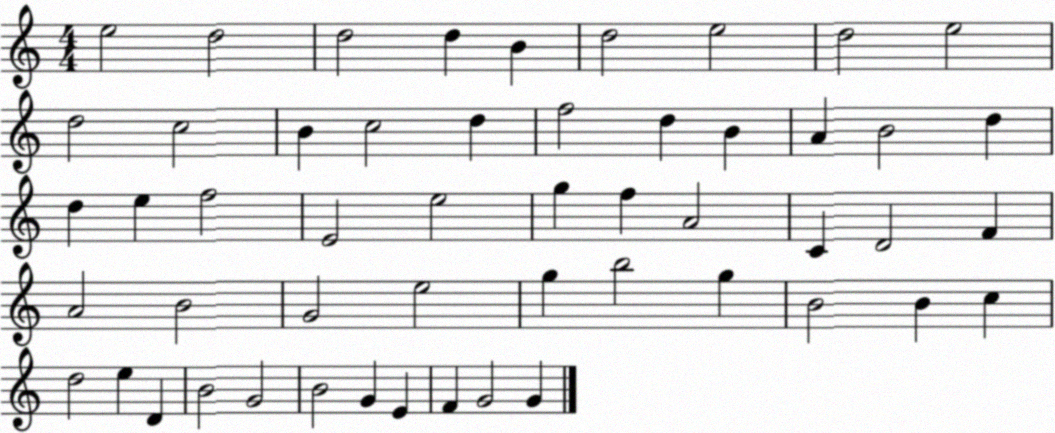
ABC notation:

X:1
T:
M:4/4
L:1/8
K:C
e4 d4 | d4 d2 B2 | d4 e4 | d4 e4 |
d4 c4 | B2 c4 d2 | f4 d2 B2 | A2 B4 d2 |
d2 e2 f4 | E4 e4 | g2 f2 A4 | C2 D4 F2 |
A4 B4 | G4 e4 | g2 b4 g2 | B4 B2 c2 |
d4 e2 D2 | B4 G4 | B4 G2 E2 | F2 G4 G2 |]